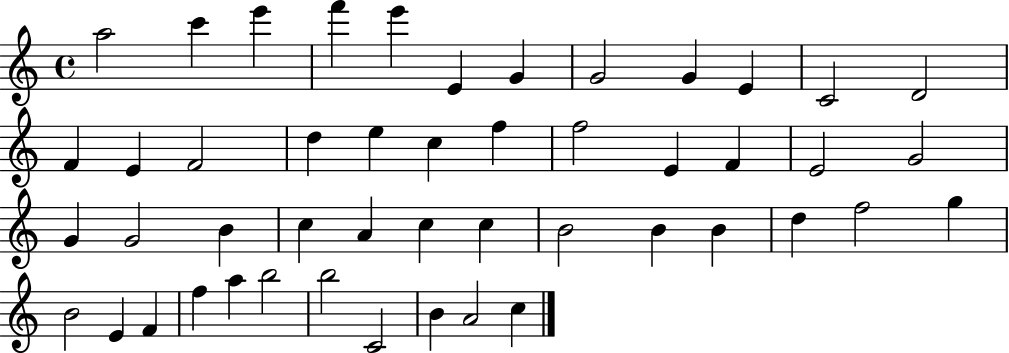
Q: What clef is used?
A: treble